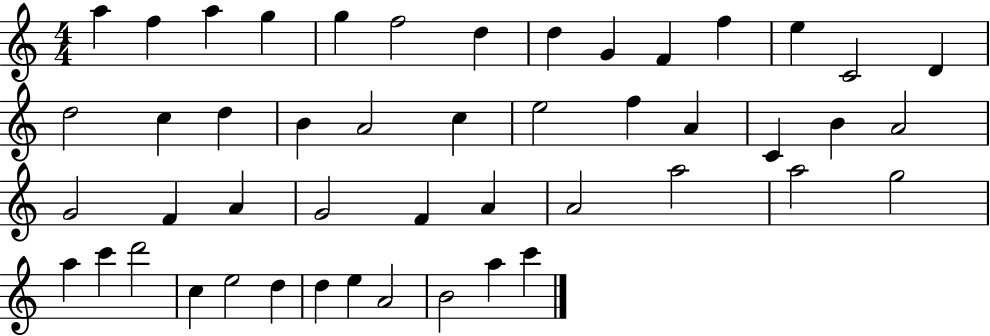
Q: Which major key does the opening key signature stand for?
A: C major